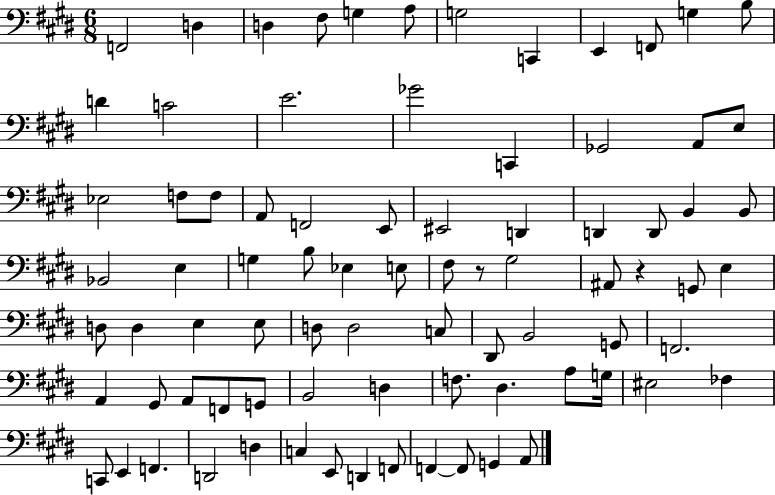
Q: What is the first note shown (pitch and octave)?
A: F2